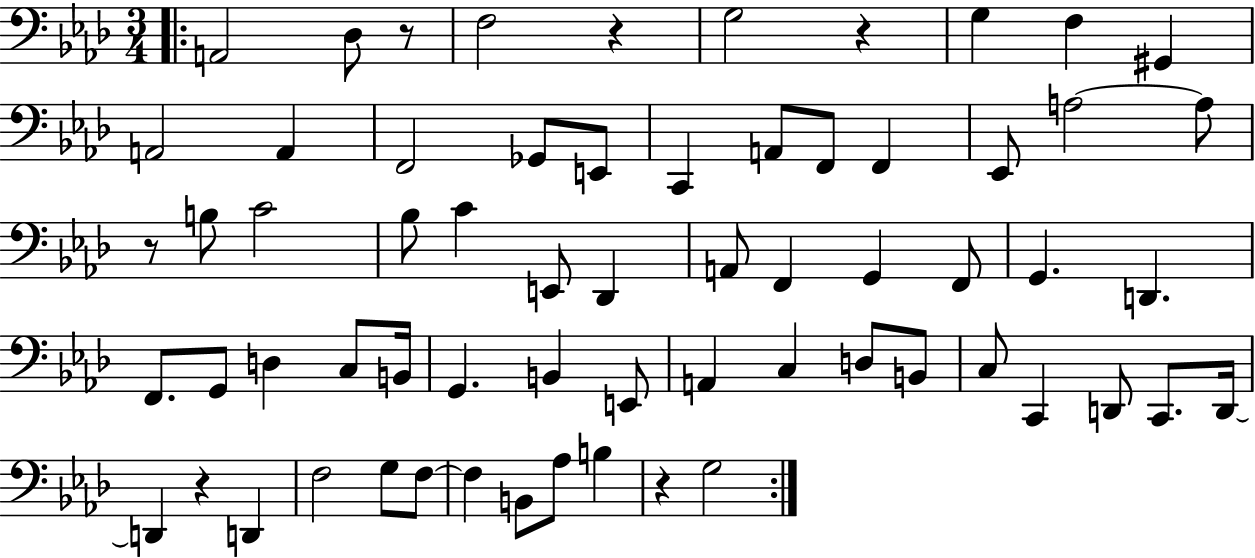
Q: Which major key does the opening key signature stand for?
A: Ab major